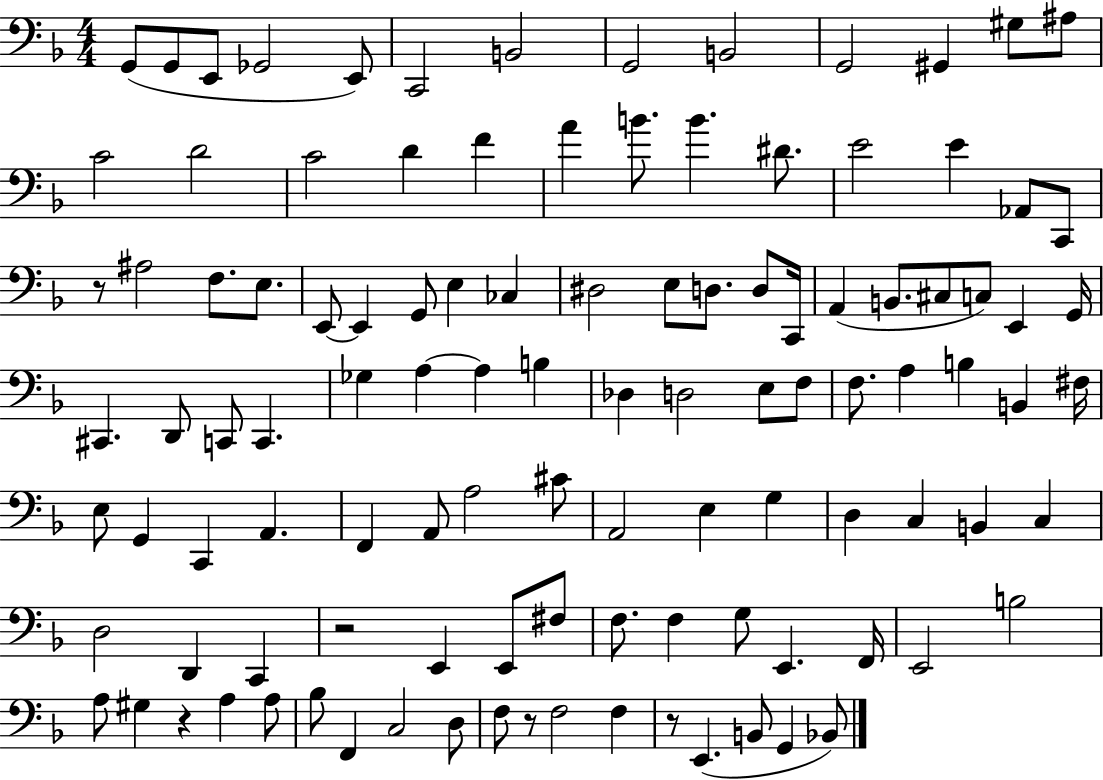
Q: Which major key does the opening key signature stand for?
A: F major